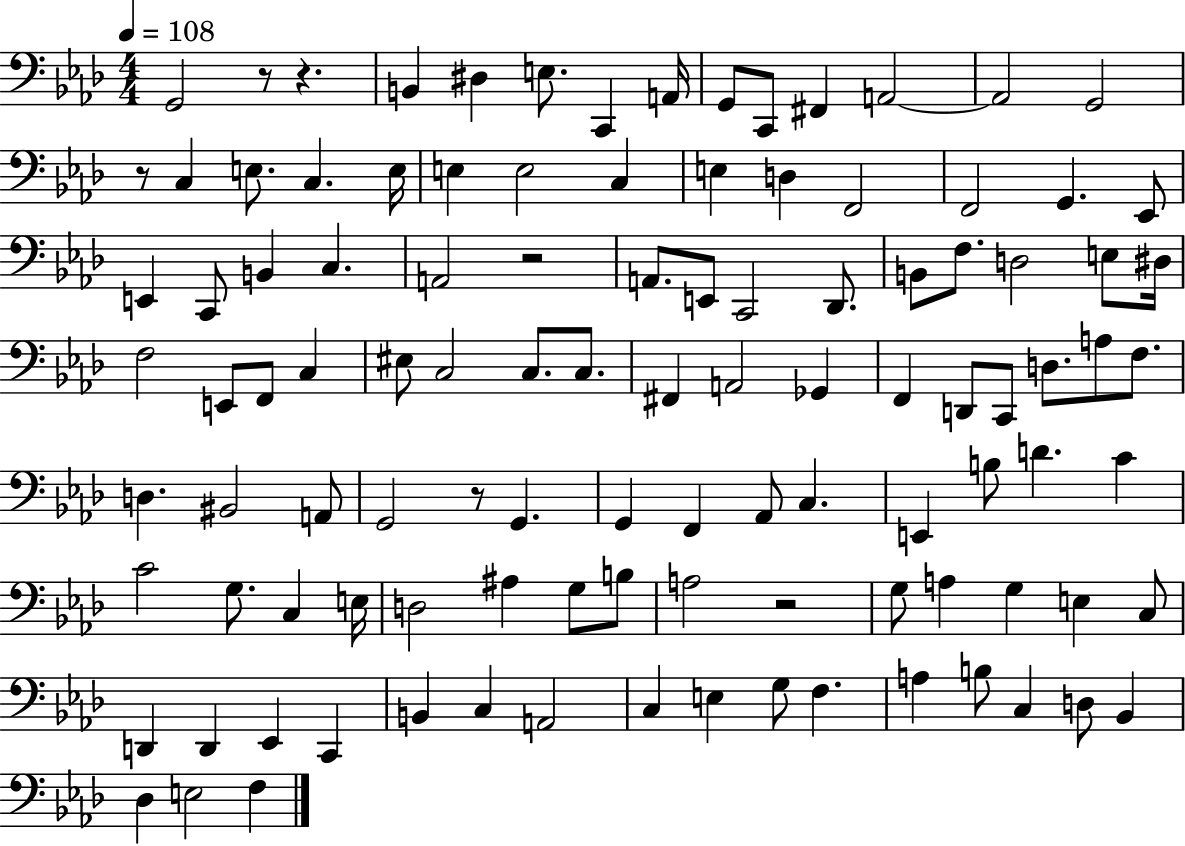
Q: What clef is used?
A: bass